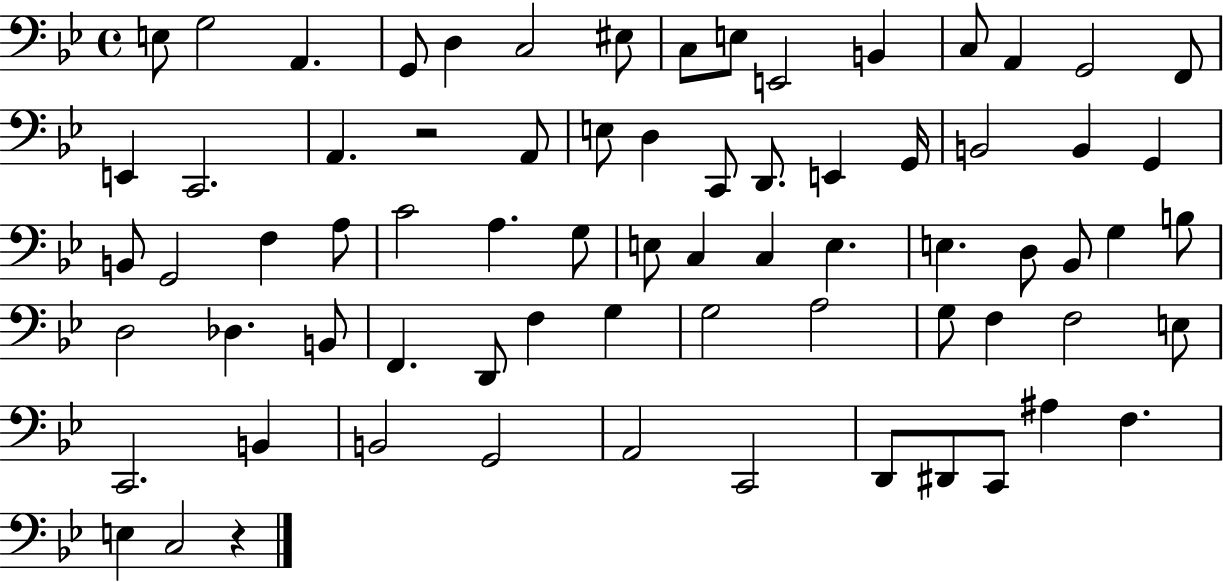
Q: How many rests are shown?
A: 2